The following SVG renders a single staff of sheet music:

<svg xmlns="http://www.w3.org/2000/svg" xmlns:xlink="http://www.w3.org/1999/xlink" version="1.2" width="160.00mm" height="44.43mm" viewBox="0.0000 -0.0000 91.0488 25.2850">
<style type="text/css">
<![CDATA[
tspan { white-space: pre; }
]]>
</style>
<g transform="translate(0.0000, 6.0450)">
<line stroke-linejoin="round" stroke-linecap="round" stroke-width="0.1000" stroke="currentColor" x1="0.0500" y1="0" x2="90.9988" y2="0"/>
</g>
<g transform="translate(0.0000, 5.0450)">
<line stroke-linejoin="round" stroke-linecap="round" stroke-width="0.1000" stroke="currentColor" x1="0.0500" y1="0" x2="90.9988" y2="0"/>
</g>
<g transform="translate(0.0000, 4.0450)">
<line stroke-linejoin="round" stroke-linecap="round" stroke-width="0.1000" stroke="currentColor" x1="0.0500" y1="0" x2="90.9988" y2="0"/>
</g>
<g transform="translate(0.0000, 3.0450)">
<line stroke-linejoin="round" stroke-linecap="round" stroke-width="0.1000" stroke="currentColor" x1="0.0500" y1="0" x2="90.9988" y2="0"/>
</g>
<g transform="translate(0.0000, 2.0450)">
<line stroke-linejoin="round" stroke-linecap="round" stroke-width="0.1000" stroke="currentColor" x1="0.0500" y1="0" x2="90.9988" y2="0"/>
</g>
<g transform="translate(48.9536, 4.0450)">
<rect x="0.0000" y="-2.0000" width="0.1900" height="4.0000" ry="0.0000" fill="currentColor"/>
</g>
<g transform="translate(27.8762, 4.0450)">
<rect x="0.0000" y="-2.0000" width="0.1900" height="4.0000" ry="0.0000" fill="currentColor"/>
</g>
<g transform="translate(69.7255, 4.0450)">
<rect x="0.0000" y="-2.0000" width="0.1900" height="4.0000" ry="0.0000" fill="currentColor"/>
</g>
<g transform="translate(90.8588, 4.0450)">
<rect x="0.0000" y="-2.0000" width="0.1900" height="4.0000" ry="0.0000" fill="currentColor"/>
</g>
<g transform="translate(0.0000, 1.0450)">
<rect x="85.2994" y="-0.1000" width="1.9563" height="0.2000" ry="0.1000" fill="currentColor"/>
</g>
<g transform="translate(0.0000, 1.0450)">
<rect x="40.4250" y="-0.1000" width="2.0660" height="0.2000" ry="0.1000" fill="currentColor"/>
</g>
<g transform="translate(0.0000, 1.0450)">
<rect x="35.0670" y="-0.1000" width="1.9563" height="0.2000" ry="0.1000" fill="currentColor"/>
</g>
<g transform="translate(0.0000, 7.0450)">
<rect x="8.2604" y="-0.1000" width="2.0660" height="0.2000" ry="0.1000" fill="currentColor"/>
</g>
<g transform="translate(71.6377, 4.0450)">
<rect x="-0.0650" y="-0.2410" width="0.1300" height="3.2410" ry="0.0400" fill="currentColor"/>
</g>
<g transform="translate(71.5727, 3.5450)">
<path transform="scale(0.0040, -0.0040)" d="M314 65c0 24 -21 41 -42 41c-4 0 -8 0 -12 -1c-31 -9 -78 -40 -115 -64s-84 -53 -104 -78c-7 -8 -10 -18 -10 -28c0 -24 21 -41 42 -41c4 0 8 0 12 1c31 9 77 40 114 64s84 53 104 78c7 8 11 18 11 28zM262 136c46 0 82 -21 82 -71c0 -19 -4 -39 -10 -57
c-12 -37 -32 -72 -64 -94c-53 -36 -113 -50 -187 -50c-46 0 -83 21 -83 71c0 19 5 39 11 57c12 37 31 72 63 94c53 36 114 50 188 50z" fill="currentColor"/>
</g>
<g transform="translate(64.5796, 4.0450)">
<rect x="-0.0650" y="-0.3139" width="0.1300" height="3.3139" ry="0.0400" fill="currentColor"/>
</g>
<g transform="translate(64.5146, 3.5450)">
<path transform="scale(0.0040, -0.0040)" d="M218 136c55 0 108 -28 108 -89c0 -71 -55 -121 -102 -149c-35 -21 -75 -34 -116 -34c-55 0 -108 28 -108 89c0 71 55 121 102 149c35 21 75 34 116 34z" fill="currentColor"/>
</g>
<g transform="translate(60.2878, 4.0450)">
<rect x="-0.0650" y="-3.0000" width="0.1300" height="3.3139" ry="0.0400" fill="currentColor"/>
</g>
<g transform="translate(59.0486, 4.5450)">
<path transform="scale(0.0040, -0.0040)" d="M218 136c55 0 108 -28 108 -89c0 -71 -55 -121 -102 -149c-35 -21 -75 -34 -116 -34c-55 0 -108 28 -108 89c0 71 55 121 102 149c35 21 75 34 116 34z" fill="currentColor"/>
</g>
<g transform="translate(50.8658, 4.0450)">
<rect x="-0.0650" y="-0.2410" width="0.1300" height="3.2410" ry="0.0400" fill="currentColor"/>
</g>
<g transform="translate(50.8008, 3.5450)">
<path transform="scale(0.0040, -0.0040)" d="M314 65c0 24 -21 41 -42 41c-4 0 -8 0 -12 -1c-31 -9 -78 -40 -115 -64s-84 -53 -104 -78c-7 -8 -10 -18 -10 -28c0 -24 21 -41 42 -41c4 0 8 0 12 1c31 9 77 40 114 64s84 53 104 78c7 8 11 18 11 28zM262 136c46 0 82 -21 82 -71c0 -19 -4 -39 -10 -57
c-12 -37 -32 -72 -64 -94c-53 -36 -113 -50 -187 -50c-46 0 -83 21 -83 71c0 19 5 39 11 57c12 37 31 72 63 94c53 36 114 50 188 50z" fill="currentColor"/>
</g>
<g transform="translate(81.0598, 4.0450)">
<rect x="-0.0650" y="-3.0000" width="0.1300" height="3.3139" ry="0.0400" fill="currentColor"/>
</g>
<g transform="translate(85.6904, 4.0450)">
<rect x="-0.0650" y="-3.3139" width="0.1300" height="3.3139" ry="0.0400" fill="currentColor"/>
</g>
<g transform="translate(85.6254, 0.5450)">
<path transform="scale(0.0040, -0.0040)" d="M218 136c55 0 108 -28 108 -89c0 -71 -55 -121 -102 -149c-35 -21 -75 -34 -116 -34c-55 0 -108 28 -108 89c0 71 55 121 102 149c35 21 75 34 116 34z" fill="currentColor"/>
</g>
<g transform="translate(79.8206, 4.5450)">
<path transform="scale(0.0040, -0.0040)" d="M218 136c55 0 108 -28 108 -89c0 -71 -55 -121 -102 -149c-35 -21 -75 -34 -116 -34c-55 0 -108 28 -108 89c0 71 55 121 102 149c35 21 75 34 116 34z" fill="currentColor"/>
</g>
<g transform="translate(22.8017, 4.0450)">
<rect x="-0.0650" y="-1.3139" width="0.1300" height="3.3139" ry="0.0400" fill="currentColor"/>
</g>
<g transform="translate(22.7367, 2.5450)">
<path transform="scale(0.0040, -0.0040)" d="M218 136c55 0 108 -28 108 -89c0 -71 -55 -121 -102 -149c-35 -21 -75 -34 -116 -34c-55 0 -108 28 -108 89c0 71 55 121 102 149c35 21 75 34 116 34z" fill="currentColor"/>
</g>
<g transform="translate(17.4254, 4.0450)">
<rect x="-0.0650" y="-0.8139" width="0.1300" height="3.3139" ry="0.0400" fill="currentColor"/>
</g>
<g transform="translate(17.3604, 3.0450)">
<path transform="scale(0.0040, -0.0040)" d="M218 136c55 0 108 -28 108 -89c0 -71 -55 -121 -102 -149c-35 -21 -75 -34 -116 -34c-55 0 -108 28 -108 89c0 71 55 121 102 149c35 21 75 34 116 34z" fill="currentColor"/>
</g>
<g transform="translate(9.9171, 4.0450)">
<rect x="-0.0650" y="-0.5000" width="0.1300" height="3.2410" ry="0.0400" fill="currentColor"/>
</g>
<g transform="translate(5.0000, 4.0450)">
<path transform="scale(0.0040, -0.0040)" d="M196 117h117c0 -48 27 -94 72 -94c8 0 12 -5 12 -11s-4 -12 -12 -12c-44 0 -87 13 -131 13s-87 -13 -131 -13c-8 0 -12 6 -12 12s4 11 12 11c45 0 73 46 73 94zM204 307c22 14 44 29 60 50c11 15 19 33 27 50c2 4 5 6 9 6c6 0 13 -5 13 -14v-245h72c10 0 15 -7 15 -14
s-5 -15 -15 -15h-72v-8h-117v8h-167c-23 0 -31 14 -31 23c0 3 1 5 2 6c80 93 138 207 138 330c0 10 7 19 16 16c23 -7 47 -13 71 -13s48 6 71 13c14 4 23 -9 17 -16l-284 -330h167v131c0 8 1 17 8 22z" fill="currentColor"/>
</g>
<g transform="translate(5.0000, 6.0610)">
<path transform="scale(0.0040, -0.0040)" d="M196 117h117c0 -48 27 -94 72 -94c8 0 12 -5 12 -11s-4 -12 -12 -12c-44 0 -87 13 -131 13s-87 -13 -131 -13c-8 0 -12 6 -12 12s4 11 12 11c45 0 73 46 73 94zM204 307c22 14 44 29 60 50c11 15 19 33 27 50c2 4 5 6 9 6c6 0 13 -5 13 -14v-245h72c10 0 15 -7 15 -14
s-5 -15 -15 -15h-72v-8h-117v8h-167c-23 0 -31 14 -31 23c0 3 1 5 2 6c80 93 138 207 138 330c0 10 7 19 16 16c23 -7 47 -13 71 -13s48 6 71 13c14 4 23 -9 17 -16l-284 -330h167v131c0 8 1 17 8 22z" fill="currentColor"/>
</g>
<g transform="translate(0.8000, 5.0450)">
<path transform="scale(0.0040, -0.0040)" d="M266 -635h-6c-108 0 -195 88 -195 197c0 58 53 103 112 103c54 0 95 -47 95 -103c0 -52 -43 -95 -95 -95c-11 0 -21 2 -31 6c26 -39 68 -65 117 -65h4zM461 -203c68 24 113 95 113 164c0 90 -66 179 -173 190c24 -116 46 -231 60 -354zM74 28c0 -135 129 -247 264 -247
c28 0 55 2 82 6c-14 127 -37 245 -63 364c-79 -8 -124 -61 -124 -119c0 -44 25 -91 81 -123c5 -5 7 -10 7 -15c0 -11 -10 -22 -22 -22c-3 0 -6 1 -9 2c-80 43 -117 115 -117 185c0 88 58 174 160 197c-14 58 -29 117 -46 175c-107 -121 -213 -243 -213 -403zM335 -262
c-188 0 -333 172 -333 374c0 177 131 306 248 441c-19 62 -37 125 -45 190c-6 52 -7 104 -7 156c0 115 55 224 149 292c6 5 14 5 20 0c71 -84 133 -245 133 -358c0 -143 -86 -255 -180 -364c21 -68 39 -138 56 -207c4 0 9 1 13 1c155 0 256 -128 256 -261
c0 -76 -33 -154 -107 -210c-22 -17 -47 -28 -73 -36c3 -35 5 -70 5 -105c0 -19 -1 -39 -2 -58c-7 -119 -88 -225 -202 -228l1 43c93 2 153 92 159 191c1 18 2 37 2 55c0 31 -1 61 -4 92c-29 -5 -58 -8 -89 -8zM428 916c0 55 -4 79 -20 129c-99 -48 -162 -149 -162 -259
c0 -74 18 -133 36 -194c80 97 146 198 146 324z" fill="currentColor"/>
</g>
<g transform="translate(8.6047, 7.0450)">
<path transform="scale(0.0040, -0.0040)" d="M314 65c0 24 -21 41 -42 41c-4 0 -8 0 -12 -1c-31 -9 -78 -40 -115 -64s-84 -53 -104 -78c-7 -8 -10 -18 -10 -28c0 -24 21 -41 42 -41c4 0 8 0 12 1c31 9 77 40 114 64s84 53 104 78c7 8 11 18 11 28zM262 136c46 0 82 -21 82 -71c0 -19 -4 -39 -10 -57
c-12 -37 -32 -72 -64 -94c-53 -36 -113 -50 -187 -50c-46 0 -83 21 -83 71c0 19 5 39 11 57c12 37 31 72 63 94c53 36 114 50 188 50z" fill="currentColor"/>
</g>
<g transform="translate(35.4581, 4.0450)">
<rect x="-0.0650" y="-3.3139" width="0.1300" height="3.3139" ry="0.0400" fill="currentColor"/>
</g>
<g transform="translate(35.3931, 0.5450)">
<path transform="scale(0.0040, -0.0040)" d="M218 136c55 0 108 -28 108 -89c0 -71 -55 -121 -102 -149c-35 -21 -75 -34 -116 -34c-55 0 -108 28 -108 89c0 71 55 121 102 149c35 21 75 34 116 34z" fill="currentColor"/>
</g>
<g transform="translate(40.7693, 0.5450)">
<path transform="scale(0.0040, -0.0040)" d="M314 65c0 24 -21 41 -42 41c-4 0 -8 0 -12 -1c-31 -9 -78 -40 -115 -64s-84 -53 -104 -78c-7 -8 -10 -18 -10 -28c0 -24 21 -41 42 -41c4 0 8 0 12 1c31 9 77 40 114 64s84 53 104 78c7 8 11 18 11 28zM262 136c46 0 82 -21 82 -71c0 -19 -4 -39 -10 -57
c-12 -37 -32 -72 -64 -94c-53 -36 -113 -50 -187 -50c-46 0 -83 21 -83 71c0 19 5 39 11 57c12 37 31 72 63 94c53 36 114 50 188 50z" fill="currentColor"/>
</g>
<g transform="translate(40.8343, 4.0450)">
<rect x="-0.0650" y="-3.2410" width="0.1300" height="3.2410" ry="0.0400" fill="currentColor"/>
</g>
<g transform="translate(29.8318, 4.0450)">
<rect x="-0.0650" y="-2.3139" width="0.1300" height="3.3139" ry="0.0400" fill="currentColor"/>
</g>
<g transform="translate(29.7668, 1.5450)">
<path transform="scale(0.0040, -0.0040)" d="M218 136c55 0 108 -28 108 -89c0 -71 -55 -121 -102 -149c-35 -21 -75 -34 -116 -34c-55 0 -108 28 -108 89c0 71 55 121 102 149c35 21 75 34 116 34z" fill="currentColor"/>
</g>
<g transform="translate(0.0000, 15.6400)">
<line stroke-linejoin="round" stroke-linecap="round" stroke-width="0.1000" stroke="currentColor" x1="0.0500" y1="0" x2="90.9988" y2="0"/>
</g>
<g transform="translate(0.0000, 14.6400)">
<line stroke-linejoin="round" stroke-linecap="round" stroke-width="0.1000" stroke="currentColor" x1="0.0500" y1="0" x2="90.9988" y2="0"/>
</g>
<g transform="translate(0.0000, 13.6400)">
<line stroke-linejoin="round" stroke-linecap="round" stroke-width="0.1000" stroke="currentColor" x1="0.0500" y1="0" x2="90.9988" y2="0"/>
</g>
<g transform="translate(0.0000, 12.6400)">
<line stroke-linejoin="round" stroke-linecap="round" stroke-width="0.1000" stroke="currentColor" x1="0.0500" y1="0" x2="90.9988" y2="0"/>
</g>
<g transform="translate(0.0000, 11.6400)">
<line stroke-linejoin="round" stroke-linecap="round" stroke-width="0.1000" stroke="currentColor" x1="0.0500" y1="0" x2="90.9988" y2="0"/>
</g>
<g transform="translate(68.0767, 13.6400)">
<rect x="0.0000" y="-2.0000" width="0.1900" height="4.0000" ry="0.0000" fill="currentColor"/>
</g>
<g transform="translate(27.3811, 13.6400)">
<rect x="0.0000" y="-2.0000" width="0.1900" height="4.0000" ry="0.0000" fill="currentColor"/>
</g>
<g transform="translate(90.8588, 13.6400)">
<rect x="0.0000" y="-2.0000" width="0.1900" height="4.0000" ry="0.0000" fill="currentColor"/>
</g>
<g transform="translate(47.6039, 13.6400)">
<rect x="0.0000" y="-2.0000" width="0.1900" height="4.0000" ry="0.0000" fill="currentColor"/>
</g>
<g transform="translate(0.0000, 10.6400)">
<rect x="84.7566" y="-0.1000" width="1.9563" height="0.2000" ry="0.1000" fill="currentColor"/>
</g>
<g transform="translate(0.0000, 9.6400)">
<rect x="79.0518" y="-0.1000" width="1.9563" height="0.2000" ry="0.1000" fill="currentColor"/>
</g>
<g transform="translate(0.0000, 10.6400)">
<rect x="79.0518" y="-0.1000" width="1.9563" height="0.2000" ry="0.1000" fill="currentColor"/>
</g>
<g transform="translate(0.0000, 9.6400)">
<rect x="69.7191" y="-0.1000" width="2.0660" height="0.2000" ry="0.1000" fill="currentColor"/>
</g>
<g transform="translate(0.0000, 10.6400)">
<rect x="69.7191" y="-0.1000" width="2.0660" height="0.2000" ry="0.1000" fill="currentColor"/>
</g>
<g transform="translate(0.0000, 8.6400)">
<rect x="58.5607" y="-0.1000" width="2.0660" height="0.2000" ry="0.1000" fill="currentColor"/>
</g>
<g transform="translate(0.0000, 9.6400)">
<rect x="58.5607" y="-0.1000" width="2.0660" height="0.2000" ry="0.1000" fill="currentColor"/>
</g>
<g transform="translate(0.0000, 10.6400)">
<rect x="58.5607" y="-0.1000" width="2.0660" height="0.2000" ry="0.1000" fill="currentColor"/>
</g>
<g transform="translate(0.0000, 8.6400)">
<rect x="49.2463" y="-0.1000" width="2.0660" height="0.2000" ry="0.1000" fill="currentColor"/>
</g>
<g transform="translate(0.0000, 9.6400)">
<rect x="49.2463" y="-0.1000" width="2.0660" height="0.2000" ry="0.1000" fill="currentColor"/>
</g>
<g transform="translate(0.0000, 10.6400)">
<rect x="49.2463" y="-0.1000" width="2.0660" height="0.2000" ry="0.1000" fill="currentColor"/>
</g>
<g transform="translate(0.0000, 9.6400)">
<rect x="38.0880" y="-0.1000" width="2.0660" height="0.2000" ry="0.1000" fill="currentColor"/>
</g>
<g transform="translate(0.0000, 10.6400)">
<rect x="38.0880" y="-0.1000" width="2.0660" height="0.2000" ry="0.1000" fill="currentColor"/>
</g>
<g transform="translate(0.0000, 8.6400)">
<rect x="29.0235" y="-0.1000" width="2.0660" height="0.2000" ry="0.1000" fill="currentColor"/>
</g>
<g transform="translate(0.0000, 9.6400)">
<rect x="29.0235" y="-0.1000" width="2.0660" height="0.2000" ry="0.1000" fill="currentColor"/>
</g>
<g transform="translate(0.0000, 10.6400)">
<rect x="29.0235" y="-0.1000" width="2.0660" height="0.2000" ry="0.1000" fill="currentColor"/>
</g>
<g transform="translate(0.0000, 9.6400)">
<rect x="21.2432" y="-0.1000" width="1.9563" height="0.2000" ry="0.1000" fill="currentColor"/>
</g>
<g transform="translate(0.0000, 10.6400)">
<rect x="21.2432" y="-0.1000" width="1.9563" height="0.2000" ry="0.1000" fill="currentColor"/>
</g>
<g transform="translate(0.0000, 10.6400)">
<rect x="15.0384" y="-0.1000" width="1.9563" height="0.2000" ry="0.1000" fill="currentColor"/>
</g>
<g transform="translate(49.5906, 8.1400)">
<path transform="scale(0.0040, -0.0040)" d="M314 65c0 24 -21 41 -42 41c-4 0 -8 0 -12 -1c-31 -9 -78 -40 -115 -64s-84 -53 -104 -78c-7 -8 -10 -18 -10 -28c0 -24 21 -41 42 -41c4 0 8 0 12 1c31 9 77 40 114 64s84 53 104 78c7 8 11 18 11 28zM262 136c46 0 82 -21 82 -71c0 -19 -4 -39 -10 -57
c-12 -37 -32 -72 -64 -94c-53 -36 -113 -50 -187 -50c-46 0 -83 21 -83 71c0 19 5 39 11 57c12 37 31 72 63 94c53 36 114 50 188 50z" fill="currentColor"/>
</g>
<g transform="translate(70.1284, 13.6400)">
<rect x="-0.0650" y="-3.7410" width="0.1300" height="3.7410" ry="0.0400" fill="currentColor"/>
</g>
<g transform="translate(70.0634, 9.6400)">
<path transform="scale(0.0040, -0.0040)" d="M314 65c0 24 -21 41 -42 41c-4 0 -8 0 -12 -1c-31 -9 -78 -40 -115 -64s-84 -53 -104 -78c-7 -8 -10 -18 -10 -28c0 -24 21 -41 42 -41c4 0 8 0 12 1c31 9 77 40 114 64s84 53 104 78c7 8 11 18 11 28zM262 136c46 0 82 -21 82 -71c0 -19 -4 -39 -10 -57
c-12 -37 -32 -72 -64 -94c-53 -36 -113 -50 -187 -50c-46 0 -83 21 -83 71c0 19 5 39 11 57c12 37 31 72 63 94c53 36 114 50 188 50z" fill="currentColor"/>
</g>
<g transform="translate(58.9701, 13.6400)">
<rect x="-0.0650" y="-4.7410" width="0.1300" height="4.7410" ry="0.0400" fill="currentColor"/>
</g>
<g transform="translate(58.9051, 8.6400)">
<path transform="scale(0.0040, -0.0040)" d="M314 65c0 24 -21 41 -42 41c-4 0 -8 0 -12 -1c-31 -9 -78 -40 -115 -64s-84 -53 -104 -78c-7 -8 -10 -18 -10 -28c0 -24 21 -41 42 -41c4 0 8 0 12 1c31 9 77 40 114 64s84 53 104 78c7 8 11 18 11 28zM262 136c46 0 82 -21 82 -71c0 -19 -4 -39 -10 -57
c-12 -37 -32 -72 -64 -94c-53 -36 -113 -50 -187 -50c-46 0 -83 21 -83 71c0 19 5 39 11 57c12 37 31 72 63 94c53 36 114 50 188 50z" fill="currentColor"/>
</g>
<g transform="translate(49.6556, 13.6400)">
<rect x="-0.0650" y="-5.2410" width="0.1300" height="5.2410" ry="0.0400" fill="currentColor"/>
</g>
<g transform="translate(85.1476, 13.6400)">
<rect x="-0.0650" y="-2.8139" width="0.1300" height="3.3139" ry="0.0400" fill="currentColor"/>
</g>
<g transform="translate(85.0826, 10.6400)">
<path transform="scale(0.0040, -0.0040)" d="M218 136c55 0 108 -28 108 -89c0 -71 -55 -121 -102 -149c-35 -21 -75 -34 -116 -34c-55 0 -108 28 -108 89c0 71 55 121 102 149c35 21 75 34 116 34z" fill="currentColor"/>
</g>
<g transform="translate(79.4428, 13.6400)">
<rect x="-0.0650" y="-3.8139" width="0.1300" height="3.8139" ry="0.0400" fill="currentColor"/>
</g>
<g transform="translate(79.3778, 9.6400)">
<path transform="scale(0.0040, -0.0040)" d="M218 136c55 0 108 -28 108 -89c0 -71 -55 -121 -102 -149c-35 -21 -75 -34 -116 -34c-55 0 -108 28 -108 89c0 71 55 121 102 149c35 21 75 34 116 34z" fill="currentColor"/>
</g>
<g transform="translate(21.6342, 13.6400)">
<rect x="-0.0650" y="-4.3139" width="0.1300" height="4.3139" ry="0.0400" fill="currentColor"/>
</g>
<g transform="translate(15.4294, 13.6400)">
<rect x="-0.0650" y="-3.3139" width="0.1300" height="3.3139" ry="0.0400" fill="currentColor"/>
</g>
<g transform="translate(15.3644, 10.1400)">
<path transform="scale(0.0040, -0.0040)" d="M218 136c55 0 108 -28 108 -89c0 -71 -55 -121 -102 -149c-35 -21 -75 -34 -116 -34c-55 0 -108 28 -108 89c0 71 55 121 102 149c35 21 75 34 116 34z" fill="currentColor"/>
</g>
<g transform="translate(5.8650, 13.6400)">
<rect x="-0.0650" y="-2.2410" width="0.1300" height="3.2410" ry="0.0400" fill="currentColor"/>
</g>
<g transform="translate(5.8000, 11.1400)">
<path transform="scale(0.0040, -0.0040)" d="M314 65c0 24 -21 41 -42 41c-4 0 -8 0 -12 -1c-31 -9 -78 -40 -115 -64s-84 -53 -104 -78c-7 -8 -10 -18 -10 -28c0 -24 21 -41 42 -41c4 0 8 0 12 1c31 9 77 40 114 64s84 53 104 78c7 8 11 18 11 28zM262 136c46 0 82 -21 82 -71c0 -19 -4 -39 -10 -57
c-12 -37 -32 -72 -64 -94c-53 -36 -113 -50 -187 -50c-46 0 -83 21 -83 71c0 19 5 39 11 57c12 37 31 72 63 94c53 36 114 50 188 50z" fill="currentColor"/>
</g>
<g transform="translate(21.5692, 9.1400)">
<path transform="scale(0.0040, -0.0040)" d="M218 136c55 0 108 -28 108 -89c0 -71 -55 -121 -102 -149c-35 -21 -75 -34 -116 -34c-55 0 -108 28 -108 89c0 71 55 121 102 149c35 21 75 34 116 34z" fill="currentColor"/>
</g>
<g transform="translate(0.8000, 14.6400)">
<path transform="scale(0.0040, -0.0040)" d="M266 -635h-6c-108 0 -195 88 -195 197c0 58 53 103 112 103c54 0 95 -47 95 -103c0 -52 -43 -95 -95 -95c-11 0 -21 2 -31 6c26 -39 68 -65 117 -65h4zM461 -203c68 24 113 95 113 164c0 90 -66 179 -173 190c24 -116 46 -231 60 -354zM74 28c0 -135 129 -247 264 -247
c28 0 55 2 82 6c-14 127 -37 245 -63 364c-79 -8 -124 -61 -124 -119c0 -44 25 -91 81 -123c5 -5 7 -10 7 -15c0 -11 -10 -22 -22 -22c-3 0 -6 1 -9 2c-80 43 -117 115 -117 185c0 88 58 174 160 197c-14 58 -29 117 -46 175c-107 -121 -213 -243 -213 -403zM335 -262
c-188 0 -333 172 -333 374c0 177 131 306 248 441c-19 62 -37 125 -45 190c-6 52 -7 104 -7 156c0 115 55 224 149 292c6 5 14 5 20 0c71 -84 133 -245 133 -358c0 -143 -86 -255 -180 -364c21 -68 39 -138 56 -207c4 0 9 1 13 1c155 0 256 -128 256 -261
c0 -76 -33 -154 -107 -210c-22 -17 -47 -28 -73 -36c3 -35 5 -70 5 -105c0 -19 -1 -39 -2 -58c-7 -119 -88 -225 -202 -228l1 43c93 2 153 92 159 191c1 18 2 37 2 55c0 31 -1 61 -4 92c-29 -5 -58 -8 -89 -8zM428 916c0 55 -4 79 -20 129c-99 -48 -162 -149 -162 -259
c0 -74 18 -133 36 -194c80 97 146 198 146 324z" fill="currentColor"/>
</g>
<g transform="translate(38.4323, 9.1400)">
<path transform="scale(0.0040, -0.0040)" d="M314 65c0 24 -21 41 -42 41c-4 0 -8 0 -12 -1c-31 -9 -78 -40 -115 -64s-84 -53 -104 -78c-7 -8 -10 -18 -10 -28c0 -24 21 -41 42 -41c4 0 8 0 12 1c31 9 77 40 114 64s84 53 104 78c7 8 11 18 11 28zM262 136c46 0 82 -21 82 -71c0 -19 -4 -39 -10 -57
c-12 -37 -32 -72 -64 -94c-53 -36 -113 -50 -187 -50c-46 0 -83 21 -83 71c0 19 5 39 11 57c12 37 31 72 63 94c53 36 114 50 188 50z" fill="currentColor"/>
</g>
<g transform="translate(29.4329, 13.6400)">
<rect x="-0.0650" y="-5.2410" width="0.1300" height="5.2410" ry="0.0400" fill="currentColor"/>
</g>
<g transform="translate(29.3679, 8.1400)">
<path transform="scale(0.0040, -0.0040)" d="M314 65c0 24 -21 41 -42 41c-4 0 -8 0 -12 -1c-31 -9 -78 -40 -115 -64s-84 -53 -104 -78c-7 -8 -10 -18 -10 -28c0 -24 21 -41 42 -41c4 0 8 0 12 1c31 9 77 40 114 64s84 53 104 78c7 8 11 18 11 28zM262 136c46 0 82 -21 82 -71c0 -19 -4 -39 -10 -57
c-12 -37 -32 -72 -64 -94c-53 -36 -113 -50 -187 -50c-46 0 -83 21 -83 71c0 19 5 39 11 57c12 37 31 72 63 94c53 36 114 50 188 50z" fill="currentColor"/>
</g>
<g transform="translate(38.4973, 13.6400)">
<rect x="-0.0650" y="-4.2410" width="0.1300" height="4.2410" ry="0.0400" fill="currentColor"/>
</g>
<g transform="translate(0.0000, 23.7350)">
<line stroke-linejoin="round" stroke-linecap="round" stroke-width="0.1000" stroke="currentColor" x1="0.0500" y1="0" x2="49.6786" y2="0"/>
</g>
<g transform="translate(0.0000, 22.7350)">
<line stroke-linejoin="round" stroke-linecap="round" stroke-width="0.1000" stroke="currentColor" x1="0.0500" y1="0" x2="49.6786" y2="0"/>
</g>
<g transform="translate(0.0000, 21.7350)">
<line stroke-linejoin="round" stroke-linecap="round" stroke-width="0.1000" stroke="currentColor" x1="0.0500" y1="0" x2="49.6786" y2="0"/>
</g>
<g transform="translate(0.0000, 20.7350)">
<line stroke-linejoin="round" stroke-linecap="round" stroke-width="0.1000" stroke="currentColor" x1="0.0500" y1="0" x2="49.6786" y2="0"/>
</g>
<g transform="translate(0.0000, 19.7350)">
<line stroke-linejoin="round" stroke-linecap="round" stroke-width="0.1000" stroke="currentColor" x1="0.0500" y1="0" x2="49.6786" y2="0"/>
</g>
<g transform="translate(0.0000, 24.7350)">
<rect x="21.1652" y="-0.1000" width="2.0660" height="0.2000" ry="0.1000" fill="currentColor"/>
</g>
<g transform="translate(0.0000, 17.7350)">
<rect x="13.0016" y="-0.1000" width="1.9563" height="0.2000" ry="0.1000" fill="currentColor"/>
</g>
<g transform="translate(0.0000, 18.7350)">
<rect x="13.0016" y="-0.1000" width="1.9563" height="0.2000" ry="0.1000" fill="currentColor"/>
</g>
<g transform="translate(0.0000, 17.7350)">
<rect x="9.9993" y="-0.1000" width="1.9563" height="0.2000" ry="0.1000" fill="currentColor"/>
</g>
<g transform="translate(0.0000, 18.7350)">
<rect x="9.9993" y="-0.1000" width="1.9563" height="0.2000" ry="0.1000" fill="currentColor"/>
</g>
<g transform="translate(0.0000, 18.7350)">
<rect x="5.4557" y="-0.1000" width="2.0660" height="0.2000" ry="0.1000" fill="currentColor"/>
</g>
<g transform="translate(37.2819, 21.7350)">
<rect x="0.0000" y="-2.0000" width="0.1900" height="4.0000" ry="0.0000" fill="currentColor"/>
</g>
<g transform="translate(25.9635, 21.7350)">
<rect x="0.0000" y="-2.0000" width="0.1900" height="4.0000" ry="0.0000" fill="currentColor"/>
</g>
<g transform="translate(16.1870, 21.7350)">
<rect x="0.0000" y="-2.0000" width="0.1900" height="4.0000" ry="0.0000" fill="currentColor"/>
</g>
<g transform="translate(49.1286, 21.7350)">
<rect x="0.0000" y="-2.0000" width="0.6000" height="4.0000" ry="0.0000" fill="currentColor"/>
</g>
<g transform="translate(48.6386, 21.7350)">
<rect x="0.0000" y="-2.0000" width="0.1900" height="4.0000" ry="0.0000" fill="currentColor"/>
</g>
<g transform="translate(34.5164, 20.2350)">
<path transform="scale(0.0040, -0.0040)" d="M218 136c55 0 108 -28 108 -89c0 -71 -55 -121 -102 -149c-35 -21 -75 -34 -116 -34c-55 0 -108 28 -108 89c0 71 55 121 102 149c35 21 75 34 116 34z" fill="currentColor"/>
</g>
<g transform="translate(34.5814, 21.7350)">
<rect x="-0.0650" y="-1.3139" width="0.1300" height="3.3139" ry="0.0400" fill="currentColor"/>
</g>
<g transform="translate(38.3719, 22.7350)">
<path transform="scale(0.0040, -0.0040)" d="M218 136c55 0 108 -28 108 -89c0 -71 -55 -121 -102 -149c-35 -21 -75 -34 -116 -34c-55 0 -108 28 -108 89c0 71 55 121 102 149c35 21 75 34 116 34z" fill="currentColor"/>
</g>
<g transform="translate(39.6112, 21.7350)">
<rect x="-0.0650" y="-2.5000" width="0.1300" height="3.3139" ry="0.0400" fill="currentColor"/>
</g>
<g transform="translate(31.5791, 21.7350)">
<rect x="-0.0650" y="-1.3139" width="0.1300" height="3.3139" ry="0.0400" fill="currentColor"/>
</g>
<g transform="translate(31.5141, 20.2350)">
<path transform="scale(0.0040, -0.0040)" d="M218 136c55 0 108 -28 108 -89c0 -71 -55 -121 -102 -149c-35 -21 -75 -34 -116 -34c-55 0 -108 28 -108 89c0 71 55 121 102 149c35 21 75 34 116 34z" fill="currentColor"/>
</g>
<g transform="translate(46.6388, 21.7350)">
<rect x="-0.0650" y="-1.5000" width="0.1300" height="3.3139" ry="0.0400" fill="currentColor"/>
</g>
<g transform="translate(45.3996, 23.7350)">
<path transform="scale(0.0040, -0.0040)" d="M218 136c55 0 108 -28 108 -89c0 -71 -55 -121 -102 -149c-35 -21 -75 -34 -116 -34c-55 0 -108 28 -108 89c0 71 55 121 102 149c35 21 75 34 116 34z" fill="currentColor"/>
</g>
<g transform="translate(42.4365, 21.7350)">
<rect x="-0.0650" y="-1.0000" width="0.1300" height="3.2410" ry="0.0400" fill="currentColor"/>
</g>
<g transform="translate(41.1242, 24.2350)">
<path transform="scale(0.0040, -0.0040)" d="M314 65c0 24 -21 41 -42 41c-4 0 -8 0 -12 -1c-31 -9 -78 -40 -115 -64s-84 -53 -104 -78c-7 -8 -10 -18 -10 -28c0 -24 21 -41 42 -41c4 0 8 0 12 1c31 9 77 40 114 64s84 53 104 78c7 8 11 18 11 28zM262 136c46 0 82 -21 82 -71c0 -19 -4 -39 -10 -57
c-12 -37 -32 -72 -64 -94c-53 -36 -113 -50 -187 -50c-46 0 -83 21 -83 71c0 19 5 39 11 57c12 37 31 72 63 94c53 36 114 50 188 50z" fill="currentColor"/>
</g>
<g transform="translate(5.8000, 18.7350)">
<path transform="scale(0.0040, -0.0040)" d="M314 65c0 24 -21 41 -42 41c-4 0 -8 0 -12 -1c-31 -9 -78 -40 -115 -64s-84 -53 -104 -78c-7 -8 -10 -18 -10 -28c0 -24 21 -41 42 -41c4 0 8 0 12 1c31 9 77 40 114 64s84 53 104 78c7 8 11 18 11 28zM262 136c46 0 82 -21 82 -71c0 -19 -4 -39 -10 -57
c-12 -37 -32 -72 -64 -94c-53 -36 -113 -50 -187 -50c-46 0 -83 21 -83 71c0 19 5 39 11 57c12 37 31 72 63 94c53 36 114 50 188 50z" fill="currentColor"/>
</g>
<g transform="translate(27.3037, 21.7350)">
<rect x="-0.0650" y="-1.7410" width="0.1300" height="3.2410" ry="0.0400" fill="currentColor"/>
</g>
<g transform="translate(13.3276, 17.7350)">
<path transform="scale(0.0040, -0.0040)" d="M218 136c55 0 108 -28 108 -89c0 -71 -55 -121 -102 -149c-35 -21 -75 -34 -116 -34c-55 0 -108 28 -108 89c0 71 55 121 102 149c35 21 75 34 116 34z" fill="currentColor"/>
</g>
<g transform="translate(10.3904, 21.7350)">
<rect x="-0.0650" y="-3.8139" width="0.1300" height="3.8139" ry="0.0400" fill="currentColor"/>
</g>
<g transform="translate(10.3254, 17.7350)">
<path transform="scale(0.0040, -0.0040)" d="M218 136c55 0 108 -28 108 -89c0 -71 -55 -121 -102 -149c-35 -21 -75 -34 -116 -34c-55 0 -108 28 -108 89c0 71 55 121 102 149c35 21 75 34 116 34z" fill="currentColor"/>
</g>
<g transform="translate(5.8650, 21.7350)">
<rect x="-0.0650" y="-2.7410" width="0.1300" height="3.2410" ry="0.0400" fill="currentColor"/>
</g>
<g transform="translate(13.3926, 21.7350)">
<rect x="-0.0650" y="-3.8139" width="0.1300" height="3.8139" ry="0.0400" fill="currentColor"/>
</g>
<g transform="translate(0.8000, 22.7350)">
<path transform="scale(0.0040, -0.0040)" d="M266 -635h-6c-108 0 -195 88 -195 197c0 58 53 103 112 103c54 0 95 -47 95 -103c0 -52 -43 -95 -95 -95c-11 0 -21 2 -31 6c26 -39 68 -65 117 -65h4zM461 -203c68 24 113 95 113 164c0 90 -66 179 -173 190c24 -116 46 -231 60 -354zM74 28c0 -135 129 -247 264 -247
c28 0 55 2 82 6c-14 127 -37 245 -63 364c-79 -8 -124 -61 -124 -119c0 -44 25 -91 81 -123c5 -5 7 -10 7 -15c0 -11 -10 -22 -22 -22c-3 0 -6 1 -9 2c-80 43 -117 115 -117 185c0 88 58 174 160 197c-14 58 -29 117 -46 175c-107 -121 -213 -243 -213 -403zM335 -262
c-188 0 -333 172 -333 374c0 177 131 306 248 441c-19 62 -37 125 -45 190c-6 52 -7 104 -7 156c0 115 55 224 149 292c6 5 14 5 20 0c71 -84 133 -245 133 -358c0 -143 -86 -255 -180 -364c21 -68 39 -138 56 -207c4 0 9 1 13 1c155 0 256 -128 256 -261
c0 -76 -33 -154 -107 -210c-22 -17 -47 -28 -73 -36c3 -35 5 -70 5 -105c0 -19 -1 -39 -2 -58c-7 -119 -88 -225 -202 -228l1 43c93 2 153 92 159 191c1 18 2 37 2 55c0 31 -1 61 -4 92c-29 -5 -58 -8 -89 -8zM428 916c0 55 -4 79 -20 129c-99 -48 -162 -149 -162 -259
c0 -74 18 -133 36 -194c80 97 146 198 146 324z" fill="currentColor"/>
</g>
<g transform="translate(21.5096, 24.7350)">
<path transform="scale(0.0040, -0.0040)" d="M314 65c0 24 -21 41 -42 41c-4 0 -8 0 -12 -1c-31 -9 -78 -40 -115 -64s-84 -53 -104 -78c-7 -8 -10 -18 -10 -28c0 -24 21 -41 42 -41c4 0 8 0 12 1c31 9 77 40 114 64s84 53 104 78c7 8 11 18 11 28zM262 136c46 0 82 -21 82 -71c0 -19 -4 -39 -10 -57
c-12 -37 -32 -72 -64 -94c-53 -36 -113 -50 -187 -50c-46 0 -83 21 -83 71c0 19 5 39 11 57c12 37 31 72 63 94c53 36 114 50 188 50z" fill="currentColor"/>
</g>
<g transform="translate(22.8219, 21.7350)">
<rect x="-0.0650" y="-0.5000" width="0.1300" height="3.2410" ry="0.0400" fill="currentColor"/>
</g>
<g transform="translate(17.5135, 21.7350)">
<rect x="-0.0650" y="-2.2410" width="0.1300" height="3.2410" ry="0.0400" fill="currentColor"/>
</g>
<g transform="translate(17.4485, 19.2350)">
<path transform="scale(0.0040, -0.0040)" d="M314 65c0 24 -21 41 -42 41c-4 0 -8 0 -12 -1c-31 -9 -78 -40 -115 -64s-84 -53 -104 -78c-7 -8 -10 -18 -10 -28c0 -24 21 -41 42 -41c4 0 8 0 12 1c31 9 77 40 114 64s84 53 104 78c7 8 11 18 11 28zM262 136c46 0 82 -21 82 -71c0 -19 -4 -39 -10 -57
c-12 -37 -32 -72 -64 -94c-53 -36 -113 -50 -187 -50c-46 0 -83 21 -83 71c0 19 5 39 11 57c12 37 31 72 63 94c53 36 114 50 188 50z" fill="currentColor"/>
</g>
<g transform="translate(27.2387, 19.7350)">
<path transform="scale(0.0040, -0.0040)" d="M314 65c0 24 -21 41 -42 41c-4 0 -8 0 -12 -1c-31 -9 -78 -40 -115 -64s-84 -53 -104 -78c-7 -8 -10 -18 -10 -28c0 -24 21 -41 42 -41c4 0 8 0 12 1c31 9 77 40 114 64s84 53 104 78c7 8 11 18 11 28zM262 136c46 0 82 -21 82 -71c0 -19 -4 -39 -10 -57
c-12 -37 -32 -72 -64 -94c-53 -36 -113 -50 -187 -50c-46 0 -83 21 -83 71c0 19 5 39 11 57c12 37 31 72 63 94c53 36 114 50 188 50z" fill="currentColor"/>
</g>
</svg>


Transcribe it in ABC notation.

X:1
T:
M:4/4
L:1/8
K:C
C4 d2 e2 | g2 b2 b4 | c4 A2 c2 | c4 A2 b2 |
g4 b2 d'2 | f'4 d'4 | f'4 e'4 | c'4 c'2 a2 |
a4 c'2 c'2 | g4 C4 | f4 e2 e2 | G2 D4 E2 |]